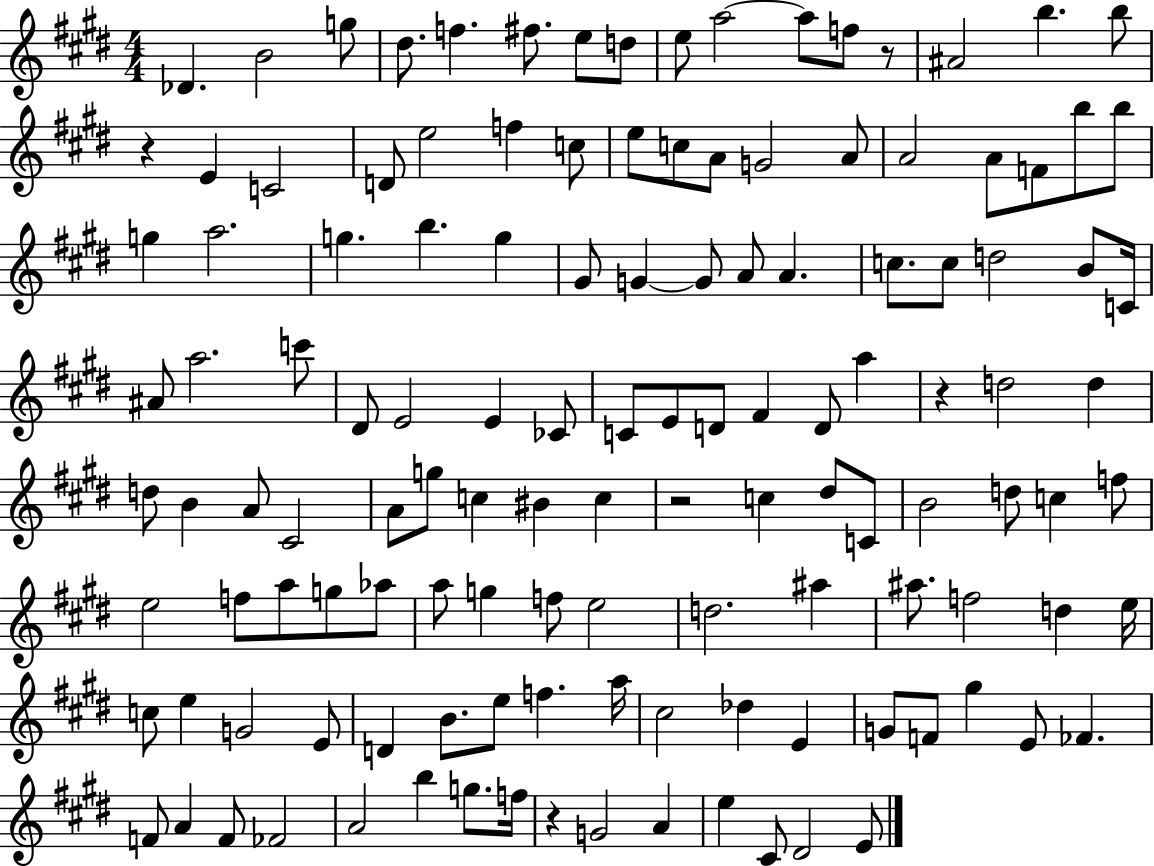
Db4/q. B4/h G5/e D#5/e. F5/q. F#5/e. E5/e D5/e E5/e A5/h A5/e F5/e R/e A#4/h B5/q. B5/e R/q E4/q C4/h D4/e E5/h F5/q C5/e E5/e C5/e A4/e G4/h A4/e A4/h A4/e F4/e B5/e B5/e G5/q A5/h. G5/q. B5/q. G5/q G#4/e G4/q G4/e A4/e A4/q. C5/e. C5/e D5/h B4/e C4/s A#4/e A5/h. C6/e D#4/e E4/h E4/q Cb4/e C4/e E4/e D4/e F#4/q D4/e A5/q R/q D5/h D5/q D5/e B4/q A4/e C#4/h A4/e G5/e C5/q B#4/q C5/q R/h C5/q D#5/e C4/e B4/h D5/e C5/q F5/e E5/h F5/e A5/e G5/e Ab5/e A5/e G5/q F5/e E5/h D5/h. A#5/q A#5/e. F5/h D5/q E5/s C5/e E5/q G4/h E4/e D4/q B4/e. E5/e F5/q. A5/s C#5/h Db5/q E4/q G4/e F4/e G#5/q E4/e Fb4/q. F4/e A4/q F4/e Fb4/h A4/h B5/q G5/e. F5/s R/q G4/h A4/q E5/q C#4/e D#4/h E4/e